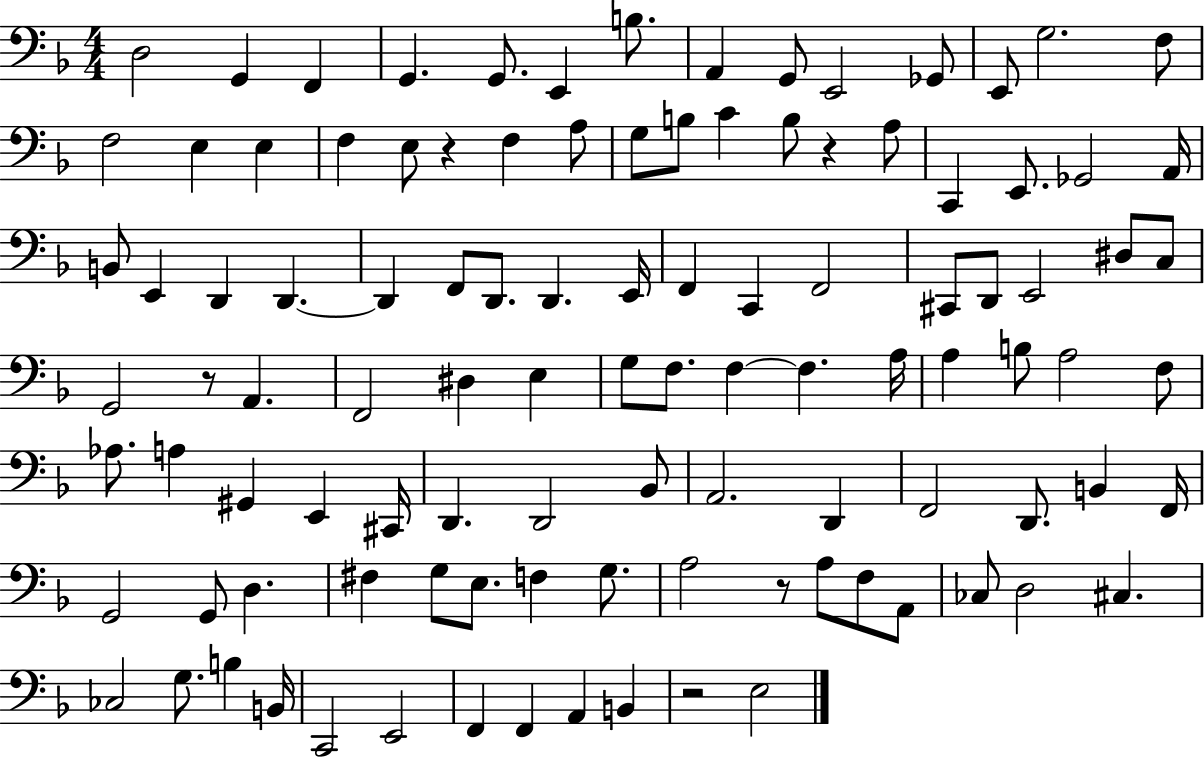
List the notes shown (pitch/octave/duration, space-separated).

D3/h G2/q F2/q G2/q. G2/e. E2/q B3/e. A2/q G2/e E2/h Gb2/e E2/e G3/h. F3/e F3/h E3/q E3/q F3/q E3/e R/q F3/q A3/e G3/e B3/e C4/q B3/e R/q A3/e C2/q E2/e. Gb2/h A2/s B2/e E2/q D2/q D2/q. D2/q F2/e D2/e. D2/q. E2/s F2/q C2/q F2/h C#2/e D2/e E2/h D#3/e C3/e G2/h R/e A2/q. F2/h D#3/q E3/q G3/e F3/e. F3/q F3/q. A3/s A3/q B3/e A3/h F3/e Ab3/e. A3/q G#2/q E2/q C#2/s D2/q. D2/h Bb2/e A2/h. D2/q F2/h D2/e. B2/q F2/s G2/h G2/e D3/q. F#3/q G3/e E3/e. F3/q G3/e. A3/h R/e A3/e F3/e A2/e Cb3/e D3/h C#3/q. Cb3/h G3/e. B3/q B2/s C2/h E2/h F2/q F2/q A2/q B2/q R/h E3/h